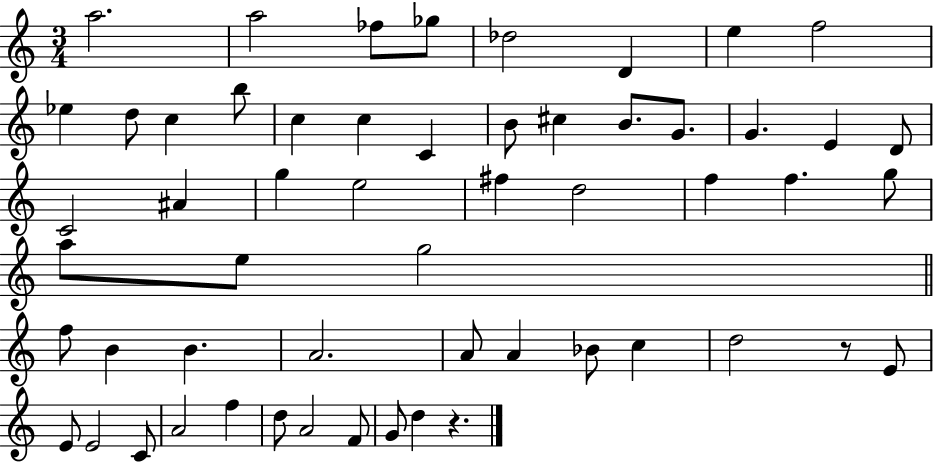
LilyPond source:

{
  \clef treble
  \numericTimeSignature
  \time 3/4
  \key c \major
  a''2. | a''2 fes''8 ges''8 | des''2 d'4 | e''4 f''2 | \break ees''4 d''8 c''4 b''8 | c''4 c''4 c'4 | b'8 cis''4 b'8. g'8. | g'4. e'4 d'8 | \break c'2 ais'4 | g''4 e''2 | fis''4 d''2 | f''4 f''4. g''8 | \break a''8 e''8 g''2 | \bar "||" \break \key c \major f''8 b'4 b'4. | a'2. | a'8 a'4 bes'8 c''4 | d''2 r8 e'8 | \break e'8 e'2 c'8 | a'2 f''4 | d''8 a'2 f'8 | g'8 d''4 r4. | \break \bar "|."
}